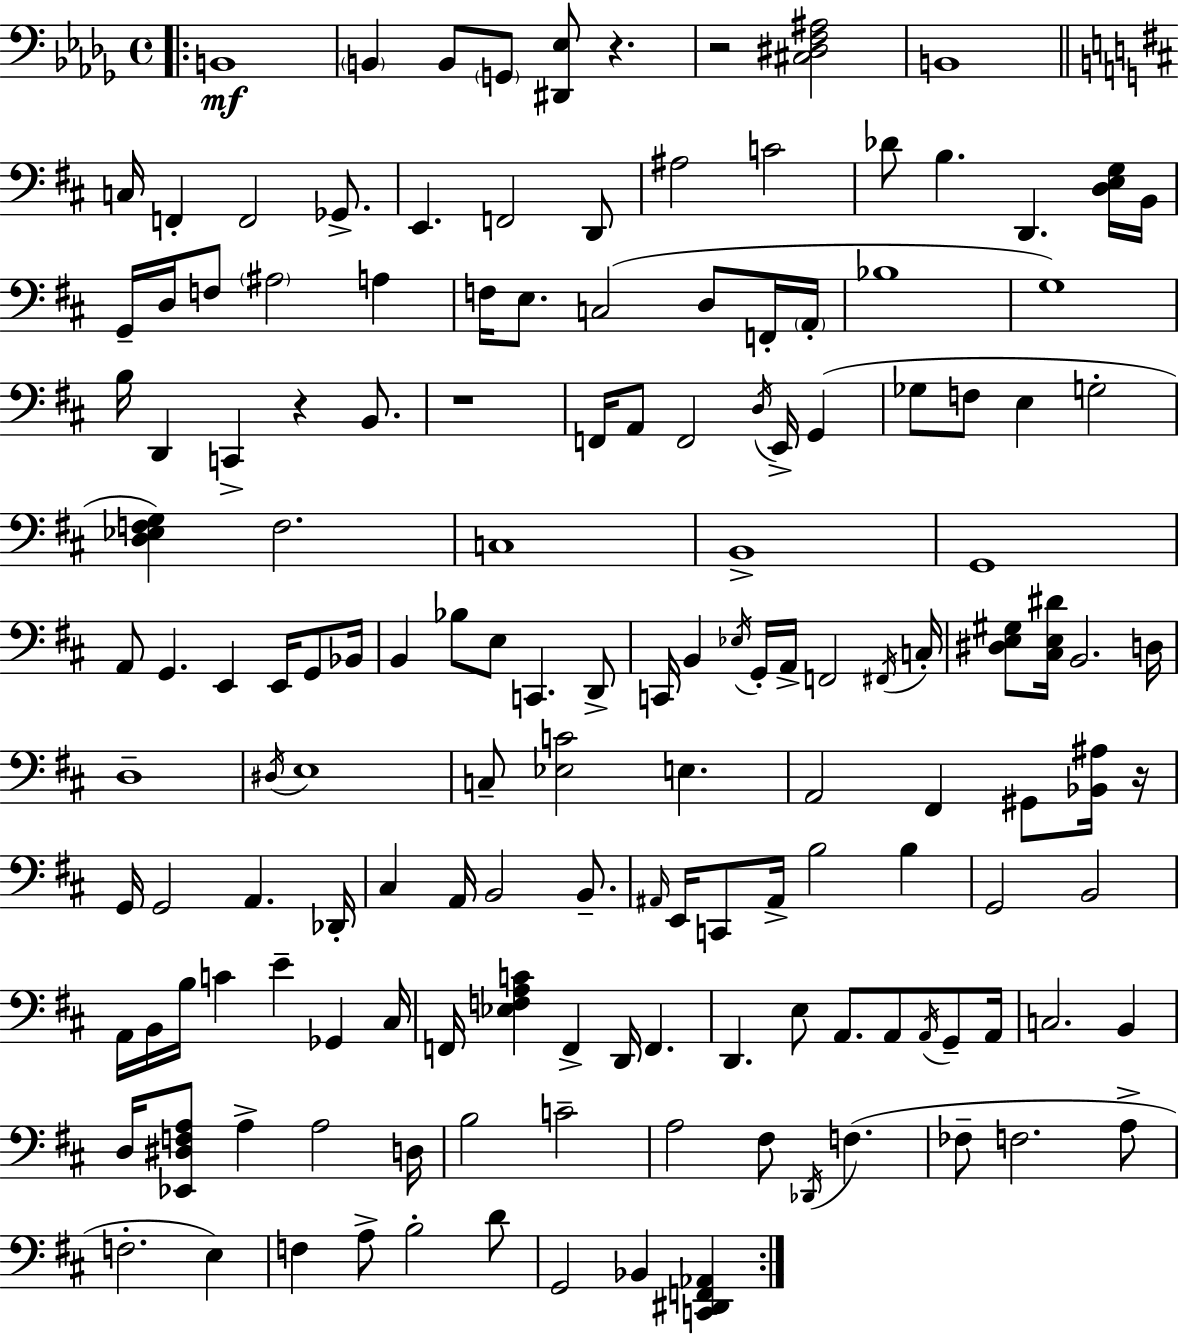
X:1
T:
M:C
L:1/8
K:Bbm clef=bass
|: !mf!=B,,8 | =B,,2 =B,, =G,, [^D,,E,] z3 | z4 [^C,^D,F,^A,]4 | =B,,8 ||
K:D clef=bass
=C,/2 .=F,,2 =F,,4 !accent!_G,,3/2 | E,,3 =F,,4 D,, | ^A,4 =C4 | _D B,3 =D,,3 [=D,E,G,]/2 B,,/2 |
!tenuto!G,,/2 D,/2 =F, ^A,4 =A,2 | =F,/2 E,3/2 (=C,4 D, .=F,,/2 .A,,/2 | _B,8 | G,8) |
B,/2 D,,2 !accent!=C,,2 z2 B,,3/2 | z8 | =F,,/2 A,, =F,,4 {/D,/2} !accent!E,,/2 (G,,2 | _G, =F, E,2 .=G,4 |
[D,_E,=F,G,]2) =F,6 | =C,8 | !accent!B,,8 | G,,8 |
A,, G,,3 E,,2 E,,/2 G,, _B,,/2 | B,,2 _B, E, =C,,3 !accent!D,, | =C,,/2 B,,2 {/_E,/2} .G,,/2 !accent!A,,/2 =F,,4 {/^F,,/2} .=C,/2 | [^D,E,^G,] [C,E,^D]/2 B,,6 =D,/2 |
!tenuto!D,8 | {/^D,/2} E,8 | !tenuto!=C, [_E,=C]4 =E,3 | A,,4 F,,2 ^G,, [_B,,^A,]/2 z/2 |
G,,/2 G,,4 A,,3 ._D,,/2 | C,2 A,,/2 B,,4 !tenuto!B,,3/2 | {^A,,/2} E,,/2 =C,, !accent!^A,,/2 B,4 B,2 | G,,4 B,,4 |
A,,/2 B,,/2 B,/2 =C2 !tenuto!E2 _G,,2 ^C,/2 | =F,,/2 [_E,=F,A,=C]2 !accent!=F,,2 D,,/2 =F,,3 | D,,3 E, A,,3/2 A,, {/A,,/2} !tenuto!G,, A,,/2 | =C,6 B,,2 |
D,/2 [_E,,^D,=F,A,] !accent!A,2 A,4 =D,/2 | B,4 !tenuto!=C4 | A,4 F, {/_D,,/2} (=F,3 | !tenuto!_F, =F,6 !accent!A, |
.=F,6 E,2) | =F,2 !accent!A, .B,4 D | G,,4 _B,,2 [=C,,^D,,=F,,_A,,]2 :|